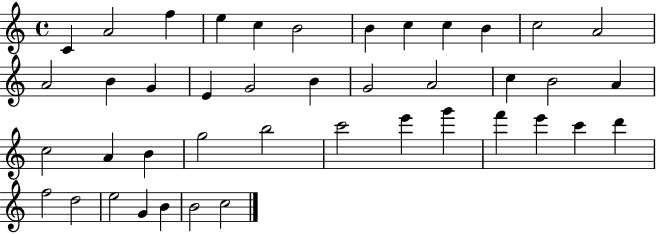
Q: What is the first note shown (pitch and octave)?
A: C4